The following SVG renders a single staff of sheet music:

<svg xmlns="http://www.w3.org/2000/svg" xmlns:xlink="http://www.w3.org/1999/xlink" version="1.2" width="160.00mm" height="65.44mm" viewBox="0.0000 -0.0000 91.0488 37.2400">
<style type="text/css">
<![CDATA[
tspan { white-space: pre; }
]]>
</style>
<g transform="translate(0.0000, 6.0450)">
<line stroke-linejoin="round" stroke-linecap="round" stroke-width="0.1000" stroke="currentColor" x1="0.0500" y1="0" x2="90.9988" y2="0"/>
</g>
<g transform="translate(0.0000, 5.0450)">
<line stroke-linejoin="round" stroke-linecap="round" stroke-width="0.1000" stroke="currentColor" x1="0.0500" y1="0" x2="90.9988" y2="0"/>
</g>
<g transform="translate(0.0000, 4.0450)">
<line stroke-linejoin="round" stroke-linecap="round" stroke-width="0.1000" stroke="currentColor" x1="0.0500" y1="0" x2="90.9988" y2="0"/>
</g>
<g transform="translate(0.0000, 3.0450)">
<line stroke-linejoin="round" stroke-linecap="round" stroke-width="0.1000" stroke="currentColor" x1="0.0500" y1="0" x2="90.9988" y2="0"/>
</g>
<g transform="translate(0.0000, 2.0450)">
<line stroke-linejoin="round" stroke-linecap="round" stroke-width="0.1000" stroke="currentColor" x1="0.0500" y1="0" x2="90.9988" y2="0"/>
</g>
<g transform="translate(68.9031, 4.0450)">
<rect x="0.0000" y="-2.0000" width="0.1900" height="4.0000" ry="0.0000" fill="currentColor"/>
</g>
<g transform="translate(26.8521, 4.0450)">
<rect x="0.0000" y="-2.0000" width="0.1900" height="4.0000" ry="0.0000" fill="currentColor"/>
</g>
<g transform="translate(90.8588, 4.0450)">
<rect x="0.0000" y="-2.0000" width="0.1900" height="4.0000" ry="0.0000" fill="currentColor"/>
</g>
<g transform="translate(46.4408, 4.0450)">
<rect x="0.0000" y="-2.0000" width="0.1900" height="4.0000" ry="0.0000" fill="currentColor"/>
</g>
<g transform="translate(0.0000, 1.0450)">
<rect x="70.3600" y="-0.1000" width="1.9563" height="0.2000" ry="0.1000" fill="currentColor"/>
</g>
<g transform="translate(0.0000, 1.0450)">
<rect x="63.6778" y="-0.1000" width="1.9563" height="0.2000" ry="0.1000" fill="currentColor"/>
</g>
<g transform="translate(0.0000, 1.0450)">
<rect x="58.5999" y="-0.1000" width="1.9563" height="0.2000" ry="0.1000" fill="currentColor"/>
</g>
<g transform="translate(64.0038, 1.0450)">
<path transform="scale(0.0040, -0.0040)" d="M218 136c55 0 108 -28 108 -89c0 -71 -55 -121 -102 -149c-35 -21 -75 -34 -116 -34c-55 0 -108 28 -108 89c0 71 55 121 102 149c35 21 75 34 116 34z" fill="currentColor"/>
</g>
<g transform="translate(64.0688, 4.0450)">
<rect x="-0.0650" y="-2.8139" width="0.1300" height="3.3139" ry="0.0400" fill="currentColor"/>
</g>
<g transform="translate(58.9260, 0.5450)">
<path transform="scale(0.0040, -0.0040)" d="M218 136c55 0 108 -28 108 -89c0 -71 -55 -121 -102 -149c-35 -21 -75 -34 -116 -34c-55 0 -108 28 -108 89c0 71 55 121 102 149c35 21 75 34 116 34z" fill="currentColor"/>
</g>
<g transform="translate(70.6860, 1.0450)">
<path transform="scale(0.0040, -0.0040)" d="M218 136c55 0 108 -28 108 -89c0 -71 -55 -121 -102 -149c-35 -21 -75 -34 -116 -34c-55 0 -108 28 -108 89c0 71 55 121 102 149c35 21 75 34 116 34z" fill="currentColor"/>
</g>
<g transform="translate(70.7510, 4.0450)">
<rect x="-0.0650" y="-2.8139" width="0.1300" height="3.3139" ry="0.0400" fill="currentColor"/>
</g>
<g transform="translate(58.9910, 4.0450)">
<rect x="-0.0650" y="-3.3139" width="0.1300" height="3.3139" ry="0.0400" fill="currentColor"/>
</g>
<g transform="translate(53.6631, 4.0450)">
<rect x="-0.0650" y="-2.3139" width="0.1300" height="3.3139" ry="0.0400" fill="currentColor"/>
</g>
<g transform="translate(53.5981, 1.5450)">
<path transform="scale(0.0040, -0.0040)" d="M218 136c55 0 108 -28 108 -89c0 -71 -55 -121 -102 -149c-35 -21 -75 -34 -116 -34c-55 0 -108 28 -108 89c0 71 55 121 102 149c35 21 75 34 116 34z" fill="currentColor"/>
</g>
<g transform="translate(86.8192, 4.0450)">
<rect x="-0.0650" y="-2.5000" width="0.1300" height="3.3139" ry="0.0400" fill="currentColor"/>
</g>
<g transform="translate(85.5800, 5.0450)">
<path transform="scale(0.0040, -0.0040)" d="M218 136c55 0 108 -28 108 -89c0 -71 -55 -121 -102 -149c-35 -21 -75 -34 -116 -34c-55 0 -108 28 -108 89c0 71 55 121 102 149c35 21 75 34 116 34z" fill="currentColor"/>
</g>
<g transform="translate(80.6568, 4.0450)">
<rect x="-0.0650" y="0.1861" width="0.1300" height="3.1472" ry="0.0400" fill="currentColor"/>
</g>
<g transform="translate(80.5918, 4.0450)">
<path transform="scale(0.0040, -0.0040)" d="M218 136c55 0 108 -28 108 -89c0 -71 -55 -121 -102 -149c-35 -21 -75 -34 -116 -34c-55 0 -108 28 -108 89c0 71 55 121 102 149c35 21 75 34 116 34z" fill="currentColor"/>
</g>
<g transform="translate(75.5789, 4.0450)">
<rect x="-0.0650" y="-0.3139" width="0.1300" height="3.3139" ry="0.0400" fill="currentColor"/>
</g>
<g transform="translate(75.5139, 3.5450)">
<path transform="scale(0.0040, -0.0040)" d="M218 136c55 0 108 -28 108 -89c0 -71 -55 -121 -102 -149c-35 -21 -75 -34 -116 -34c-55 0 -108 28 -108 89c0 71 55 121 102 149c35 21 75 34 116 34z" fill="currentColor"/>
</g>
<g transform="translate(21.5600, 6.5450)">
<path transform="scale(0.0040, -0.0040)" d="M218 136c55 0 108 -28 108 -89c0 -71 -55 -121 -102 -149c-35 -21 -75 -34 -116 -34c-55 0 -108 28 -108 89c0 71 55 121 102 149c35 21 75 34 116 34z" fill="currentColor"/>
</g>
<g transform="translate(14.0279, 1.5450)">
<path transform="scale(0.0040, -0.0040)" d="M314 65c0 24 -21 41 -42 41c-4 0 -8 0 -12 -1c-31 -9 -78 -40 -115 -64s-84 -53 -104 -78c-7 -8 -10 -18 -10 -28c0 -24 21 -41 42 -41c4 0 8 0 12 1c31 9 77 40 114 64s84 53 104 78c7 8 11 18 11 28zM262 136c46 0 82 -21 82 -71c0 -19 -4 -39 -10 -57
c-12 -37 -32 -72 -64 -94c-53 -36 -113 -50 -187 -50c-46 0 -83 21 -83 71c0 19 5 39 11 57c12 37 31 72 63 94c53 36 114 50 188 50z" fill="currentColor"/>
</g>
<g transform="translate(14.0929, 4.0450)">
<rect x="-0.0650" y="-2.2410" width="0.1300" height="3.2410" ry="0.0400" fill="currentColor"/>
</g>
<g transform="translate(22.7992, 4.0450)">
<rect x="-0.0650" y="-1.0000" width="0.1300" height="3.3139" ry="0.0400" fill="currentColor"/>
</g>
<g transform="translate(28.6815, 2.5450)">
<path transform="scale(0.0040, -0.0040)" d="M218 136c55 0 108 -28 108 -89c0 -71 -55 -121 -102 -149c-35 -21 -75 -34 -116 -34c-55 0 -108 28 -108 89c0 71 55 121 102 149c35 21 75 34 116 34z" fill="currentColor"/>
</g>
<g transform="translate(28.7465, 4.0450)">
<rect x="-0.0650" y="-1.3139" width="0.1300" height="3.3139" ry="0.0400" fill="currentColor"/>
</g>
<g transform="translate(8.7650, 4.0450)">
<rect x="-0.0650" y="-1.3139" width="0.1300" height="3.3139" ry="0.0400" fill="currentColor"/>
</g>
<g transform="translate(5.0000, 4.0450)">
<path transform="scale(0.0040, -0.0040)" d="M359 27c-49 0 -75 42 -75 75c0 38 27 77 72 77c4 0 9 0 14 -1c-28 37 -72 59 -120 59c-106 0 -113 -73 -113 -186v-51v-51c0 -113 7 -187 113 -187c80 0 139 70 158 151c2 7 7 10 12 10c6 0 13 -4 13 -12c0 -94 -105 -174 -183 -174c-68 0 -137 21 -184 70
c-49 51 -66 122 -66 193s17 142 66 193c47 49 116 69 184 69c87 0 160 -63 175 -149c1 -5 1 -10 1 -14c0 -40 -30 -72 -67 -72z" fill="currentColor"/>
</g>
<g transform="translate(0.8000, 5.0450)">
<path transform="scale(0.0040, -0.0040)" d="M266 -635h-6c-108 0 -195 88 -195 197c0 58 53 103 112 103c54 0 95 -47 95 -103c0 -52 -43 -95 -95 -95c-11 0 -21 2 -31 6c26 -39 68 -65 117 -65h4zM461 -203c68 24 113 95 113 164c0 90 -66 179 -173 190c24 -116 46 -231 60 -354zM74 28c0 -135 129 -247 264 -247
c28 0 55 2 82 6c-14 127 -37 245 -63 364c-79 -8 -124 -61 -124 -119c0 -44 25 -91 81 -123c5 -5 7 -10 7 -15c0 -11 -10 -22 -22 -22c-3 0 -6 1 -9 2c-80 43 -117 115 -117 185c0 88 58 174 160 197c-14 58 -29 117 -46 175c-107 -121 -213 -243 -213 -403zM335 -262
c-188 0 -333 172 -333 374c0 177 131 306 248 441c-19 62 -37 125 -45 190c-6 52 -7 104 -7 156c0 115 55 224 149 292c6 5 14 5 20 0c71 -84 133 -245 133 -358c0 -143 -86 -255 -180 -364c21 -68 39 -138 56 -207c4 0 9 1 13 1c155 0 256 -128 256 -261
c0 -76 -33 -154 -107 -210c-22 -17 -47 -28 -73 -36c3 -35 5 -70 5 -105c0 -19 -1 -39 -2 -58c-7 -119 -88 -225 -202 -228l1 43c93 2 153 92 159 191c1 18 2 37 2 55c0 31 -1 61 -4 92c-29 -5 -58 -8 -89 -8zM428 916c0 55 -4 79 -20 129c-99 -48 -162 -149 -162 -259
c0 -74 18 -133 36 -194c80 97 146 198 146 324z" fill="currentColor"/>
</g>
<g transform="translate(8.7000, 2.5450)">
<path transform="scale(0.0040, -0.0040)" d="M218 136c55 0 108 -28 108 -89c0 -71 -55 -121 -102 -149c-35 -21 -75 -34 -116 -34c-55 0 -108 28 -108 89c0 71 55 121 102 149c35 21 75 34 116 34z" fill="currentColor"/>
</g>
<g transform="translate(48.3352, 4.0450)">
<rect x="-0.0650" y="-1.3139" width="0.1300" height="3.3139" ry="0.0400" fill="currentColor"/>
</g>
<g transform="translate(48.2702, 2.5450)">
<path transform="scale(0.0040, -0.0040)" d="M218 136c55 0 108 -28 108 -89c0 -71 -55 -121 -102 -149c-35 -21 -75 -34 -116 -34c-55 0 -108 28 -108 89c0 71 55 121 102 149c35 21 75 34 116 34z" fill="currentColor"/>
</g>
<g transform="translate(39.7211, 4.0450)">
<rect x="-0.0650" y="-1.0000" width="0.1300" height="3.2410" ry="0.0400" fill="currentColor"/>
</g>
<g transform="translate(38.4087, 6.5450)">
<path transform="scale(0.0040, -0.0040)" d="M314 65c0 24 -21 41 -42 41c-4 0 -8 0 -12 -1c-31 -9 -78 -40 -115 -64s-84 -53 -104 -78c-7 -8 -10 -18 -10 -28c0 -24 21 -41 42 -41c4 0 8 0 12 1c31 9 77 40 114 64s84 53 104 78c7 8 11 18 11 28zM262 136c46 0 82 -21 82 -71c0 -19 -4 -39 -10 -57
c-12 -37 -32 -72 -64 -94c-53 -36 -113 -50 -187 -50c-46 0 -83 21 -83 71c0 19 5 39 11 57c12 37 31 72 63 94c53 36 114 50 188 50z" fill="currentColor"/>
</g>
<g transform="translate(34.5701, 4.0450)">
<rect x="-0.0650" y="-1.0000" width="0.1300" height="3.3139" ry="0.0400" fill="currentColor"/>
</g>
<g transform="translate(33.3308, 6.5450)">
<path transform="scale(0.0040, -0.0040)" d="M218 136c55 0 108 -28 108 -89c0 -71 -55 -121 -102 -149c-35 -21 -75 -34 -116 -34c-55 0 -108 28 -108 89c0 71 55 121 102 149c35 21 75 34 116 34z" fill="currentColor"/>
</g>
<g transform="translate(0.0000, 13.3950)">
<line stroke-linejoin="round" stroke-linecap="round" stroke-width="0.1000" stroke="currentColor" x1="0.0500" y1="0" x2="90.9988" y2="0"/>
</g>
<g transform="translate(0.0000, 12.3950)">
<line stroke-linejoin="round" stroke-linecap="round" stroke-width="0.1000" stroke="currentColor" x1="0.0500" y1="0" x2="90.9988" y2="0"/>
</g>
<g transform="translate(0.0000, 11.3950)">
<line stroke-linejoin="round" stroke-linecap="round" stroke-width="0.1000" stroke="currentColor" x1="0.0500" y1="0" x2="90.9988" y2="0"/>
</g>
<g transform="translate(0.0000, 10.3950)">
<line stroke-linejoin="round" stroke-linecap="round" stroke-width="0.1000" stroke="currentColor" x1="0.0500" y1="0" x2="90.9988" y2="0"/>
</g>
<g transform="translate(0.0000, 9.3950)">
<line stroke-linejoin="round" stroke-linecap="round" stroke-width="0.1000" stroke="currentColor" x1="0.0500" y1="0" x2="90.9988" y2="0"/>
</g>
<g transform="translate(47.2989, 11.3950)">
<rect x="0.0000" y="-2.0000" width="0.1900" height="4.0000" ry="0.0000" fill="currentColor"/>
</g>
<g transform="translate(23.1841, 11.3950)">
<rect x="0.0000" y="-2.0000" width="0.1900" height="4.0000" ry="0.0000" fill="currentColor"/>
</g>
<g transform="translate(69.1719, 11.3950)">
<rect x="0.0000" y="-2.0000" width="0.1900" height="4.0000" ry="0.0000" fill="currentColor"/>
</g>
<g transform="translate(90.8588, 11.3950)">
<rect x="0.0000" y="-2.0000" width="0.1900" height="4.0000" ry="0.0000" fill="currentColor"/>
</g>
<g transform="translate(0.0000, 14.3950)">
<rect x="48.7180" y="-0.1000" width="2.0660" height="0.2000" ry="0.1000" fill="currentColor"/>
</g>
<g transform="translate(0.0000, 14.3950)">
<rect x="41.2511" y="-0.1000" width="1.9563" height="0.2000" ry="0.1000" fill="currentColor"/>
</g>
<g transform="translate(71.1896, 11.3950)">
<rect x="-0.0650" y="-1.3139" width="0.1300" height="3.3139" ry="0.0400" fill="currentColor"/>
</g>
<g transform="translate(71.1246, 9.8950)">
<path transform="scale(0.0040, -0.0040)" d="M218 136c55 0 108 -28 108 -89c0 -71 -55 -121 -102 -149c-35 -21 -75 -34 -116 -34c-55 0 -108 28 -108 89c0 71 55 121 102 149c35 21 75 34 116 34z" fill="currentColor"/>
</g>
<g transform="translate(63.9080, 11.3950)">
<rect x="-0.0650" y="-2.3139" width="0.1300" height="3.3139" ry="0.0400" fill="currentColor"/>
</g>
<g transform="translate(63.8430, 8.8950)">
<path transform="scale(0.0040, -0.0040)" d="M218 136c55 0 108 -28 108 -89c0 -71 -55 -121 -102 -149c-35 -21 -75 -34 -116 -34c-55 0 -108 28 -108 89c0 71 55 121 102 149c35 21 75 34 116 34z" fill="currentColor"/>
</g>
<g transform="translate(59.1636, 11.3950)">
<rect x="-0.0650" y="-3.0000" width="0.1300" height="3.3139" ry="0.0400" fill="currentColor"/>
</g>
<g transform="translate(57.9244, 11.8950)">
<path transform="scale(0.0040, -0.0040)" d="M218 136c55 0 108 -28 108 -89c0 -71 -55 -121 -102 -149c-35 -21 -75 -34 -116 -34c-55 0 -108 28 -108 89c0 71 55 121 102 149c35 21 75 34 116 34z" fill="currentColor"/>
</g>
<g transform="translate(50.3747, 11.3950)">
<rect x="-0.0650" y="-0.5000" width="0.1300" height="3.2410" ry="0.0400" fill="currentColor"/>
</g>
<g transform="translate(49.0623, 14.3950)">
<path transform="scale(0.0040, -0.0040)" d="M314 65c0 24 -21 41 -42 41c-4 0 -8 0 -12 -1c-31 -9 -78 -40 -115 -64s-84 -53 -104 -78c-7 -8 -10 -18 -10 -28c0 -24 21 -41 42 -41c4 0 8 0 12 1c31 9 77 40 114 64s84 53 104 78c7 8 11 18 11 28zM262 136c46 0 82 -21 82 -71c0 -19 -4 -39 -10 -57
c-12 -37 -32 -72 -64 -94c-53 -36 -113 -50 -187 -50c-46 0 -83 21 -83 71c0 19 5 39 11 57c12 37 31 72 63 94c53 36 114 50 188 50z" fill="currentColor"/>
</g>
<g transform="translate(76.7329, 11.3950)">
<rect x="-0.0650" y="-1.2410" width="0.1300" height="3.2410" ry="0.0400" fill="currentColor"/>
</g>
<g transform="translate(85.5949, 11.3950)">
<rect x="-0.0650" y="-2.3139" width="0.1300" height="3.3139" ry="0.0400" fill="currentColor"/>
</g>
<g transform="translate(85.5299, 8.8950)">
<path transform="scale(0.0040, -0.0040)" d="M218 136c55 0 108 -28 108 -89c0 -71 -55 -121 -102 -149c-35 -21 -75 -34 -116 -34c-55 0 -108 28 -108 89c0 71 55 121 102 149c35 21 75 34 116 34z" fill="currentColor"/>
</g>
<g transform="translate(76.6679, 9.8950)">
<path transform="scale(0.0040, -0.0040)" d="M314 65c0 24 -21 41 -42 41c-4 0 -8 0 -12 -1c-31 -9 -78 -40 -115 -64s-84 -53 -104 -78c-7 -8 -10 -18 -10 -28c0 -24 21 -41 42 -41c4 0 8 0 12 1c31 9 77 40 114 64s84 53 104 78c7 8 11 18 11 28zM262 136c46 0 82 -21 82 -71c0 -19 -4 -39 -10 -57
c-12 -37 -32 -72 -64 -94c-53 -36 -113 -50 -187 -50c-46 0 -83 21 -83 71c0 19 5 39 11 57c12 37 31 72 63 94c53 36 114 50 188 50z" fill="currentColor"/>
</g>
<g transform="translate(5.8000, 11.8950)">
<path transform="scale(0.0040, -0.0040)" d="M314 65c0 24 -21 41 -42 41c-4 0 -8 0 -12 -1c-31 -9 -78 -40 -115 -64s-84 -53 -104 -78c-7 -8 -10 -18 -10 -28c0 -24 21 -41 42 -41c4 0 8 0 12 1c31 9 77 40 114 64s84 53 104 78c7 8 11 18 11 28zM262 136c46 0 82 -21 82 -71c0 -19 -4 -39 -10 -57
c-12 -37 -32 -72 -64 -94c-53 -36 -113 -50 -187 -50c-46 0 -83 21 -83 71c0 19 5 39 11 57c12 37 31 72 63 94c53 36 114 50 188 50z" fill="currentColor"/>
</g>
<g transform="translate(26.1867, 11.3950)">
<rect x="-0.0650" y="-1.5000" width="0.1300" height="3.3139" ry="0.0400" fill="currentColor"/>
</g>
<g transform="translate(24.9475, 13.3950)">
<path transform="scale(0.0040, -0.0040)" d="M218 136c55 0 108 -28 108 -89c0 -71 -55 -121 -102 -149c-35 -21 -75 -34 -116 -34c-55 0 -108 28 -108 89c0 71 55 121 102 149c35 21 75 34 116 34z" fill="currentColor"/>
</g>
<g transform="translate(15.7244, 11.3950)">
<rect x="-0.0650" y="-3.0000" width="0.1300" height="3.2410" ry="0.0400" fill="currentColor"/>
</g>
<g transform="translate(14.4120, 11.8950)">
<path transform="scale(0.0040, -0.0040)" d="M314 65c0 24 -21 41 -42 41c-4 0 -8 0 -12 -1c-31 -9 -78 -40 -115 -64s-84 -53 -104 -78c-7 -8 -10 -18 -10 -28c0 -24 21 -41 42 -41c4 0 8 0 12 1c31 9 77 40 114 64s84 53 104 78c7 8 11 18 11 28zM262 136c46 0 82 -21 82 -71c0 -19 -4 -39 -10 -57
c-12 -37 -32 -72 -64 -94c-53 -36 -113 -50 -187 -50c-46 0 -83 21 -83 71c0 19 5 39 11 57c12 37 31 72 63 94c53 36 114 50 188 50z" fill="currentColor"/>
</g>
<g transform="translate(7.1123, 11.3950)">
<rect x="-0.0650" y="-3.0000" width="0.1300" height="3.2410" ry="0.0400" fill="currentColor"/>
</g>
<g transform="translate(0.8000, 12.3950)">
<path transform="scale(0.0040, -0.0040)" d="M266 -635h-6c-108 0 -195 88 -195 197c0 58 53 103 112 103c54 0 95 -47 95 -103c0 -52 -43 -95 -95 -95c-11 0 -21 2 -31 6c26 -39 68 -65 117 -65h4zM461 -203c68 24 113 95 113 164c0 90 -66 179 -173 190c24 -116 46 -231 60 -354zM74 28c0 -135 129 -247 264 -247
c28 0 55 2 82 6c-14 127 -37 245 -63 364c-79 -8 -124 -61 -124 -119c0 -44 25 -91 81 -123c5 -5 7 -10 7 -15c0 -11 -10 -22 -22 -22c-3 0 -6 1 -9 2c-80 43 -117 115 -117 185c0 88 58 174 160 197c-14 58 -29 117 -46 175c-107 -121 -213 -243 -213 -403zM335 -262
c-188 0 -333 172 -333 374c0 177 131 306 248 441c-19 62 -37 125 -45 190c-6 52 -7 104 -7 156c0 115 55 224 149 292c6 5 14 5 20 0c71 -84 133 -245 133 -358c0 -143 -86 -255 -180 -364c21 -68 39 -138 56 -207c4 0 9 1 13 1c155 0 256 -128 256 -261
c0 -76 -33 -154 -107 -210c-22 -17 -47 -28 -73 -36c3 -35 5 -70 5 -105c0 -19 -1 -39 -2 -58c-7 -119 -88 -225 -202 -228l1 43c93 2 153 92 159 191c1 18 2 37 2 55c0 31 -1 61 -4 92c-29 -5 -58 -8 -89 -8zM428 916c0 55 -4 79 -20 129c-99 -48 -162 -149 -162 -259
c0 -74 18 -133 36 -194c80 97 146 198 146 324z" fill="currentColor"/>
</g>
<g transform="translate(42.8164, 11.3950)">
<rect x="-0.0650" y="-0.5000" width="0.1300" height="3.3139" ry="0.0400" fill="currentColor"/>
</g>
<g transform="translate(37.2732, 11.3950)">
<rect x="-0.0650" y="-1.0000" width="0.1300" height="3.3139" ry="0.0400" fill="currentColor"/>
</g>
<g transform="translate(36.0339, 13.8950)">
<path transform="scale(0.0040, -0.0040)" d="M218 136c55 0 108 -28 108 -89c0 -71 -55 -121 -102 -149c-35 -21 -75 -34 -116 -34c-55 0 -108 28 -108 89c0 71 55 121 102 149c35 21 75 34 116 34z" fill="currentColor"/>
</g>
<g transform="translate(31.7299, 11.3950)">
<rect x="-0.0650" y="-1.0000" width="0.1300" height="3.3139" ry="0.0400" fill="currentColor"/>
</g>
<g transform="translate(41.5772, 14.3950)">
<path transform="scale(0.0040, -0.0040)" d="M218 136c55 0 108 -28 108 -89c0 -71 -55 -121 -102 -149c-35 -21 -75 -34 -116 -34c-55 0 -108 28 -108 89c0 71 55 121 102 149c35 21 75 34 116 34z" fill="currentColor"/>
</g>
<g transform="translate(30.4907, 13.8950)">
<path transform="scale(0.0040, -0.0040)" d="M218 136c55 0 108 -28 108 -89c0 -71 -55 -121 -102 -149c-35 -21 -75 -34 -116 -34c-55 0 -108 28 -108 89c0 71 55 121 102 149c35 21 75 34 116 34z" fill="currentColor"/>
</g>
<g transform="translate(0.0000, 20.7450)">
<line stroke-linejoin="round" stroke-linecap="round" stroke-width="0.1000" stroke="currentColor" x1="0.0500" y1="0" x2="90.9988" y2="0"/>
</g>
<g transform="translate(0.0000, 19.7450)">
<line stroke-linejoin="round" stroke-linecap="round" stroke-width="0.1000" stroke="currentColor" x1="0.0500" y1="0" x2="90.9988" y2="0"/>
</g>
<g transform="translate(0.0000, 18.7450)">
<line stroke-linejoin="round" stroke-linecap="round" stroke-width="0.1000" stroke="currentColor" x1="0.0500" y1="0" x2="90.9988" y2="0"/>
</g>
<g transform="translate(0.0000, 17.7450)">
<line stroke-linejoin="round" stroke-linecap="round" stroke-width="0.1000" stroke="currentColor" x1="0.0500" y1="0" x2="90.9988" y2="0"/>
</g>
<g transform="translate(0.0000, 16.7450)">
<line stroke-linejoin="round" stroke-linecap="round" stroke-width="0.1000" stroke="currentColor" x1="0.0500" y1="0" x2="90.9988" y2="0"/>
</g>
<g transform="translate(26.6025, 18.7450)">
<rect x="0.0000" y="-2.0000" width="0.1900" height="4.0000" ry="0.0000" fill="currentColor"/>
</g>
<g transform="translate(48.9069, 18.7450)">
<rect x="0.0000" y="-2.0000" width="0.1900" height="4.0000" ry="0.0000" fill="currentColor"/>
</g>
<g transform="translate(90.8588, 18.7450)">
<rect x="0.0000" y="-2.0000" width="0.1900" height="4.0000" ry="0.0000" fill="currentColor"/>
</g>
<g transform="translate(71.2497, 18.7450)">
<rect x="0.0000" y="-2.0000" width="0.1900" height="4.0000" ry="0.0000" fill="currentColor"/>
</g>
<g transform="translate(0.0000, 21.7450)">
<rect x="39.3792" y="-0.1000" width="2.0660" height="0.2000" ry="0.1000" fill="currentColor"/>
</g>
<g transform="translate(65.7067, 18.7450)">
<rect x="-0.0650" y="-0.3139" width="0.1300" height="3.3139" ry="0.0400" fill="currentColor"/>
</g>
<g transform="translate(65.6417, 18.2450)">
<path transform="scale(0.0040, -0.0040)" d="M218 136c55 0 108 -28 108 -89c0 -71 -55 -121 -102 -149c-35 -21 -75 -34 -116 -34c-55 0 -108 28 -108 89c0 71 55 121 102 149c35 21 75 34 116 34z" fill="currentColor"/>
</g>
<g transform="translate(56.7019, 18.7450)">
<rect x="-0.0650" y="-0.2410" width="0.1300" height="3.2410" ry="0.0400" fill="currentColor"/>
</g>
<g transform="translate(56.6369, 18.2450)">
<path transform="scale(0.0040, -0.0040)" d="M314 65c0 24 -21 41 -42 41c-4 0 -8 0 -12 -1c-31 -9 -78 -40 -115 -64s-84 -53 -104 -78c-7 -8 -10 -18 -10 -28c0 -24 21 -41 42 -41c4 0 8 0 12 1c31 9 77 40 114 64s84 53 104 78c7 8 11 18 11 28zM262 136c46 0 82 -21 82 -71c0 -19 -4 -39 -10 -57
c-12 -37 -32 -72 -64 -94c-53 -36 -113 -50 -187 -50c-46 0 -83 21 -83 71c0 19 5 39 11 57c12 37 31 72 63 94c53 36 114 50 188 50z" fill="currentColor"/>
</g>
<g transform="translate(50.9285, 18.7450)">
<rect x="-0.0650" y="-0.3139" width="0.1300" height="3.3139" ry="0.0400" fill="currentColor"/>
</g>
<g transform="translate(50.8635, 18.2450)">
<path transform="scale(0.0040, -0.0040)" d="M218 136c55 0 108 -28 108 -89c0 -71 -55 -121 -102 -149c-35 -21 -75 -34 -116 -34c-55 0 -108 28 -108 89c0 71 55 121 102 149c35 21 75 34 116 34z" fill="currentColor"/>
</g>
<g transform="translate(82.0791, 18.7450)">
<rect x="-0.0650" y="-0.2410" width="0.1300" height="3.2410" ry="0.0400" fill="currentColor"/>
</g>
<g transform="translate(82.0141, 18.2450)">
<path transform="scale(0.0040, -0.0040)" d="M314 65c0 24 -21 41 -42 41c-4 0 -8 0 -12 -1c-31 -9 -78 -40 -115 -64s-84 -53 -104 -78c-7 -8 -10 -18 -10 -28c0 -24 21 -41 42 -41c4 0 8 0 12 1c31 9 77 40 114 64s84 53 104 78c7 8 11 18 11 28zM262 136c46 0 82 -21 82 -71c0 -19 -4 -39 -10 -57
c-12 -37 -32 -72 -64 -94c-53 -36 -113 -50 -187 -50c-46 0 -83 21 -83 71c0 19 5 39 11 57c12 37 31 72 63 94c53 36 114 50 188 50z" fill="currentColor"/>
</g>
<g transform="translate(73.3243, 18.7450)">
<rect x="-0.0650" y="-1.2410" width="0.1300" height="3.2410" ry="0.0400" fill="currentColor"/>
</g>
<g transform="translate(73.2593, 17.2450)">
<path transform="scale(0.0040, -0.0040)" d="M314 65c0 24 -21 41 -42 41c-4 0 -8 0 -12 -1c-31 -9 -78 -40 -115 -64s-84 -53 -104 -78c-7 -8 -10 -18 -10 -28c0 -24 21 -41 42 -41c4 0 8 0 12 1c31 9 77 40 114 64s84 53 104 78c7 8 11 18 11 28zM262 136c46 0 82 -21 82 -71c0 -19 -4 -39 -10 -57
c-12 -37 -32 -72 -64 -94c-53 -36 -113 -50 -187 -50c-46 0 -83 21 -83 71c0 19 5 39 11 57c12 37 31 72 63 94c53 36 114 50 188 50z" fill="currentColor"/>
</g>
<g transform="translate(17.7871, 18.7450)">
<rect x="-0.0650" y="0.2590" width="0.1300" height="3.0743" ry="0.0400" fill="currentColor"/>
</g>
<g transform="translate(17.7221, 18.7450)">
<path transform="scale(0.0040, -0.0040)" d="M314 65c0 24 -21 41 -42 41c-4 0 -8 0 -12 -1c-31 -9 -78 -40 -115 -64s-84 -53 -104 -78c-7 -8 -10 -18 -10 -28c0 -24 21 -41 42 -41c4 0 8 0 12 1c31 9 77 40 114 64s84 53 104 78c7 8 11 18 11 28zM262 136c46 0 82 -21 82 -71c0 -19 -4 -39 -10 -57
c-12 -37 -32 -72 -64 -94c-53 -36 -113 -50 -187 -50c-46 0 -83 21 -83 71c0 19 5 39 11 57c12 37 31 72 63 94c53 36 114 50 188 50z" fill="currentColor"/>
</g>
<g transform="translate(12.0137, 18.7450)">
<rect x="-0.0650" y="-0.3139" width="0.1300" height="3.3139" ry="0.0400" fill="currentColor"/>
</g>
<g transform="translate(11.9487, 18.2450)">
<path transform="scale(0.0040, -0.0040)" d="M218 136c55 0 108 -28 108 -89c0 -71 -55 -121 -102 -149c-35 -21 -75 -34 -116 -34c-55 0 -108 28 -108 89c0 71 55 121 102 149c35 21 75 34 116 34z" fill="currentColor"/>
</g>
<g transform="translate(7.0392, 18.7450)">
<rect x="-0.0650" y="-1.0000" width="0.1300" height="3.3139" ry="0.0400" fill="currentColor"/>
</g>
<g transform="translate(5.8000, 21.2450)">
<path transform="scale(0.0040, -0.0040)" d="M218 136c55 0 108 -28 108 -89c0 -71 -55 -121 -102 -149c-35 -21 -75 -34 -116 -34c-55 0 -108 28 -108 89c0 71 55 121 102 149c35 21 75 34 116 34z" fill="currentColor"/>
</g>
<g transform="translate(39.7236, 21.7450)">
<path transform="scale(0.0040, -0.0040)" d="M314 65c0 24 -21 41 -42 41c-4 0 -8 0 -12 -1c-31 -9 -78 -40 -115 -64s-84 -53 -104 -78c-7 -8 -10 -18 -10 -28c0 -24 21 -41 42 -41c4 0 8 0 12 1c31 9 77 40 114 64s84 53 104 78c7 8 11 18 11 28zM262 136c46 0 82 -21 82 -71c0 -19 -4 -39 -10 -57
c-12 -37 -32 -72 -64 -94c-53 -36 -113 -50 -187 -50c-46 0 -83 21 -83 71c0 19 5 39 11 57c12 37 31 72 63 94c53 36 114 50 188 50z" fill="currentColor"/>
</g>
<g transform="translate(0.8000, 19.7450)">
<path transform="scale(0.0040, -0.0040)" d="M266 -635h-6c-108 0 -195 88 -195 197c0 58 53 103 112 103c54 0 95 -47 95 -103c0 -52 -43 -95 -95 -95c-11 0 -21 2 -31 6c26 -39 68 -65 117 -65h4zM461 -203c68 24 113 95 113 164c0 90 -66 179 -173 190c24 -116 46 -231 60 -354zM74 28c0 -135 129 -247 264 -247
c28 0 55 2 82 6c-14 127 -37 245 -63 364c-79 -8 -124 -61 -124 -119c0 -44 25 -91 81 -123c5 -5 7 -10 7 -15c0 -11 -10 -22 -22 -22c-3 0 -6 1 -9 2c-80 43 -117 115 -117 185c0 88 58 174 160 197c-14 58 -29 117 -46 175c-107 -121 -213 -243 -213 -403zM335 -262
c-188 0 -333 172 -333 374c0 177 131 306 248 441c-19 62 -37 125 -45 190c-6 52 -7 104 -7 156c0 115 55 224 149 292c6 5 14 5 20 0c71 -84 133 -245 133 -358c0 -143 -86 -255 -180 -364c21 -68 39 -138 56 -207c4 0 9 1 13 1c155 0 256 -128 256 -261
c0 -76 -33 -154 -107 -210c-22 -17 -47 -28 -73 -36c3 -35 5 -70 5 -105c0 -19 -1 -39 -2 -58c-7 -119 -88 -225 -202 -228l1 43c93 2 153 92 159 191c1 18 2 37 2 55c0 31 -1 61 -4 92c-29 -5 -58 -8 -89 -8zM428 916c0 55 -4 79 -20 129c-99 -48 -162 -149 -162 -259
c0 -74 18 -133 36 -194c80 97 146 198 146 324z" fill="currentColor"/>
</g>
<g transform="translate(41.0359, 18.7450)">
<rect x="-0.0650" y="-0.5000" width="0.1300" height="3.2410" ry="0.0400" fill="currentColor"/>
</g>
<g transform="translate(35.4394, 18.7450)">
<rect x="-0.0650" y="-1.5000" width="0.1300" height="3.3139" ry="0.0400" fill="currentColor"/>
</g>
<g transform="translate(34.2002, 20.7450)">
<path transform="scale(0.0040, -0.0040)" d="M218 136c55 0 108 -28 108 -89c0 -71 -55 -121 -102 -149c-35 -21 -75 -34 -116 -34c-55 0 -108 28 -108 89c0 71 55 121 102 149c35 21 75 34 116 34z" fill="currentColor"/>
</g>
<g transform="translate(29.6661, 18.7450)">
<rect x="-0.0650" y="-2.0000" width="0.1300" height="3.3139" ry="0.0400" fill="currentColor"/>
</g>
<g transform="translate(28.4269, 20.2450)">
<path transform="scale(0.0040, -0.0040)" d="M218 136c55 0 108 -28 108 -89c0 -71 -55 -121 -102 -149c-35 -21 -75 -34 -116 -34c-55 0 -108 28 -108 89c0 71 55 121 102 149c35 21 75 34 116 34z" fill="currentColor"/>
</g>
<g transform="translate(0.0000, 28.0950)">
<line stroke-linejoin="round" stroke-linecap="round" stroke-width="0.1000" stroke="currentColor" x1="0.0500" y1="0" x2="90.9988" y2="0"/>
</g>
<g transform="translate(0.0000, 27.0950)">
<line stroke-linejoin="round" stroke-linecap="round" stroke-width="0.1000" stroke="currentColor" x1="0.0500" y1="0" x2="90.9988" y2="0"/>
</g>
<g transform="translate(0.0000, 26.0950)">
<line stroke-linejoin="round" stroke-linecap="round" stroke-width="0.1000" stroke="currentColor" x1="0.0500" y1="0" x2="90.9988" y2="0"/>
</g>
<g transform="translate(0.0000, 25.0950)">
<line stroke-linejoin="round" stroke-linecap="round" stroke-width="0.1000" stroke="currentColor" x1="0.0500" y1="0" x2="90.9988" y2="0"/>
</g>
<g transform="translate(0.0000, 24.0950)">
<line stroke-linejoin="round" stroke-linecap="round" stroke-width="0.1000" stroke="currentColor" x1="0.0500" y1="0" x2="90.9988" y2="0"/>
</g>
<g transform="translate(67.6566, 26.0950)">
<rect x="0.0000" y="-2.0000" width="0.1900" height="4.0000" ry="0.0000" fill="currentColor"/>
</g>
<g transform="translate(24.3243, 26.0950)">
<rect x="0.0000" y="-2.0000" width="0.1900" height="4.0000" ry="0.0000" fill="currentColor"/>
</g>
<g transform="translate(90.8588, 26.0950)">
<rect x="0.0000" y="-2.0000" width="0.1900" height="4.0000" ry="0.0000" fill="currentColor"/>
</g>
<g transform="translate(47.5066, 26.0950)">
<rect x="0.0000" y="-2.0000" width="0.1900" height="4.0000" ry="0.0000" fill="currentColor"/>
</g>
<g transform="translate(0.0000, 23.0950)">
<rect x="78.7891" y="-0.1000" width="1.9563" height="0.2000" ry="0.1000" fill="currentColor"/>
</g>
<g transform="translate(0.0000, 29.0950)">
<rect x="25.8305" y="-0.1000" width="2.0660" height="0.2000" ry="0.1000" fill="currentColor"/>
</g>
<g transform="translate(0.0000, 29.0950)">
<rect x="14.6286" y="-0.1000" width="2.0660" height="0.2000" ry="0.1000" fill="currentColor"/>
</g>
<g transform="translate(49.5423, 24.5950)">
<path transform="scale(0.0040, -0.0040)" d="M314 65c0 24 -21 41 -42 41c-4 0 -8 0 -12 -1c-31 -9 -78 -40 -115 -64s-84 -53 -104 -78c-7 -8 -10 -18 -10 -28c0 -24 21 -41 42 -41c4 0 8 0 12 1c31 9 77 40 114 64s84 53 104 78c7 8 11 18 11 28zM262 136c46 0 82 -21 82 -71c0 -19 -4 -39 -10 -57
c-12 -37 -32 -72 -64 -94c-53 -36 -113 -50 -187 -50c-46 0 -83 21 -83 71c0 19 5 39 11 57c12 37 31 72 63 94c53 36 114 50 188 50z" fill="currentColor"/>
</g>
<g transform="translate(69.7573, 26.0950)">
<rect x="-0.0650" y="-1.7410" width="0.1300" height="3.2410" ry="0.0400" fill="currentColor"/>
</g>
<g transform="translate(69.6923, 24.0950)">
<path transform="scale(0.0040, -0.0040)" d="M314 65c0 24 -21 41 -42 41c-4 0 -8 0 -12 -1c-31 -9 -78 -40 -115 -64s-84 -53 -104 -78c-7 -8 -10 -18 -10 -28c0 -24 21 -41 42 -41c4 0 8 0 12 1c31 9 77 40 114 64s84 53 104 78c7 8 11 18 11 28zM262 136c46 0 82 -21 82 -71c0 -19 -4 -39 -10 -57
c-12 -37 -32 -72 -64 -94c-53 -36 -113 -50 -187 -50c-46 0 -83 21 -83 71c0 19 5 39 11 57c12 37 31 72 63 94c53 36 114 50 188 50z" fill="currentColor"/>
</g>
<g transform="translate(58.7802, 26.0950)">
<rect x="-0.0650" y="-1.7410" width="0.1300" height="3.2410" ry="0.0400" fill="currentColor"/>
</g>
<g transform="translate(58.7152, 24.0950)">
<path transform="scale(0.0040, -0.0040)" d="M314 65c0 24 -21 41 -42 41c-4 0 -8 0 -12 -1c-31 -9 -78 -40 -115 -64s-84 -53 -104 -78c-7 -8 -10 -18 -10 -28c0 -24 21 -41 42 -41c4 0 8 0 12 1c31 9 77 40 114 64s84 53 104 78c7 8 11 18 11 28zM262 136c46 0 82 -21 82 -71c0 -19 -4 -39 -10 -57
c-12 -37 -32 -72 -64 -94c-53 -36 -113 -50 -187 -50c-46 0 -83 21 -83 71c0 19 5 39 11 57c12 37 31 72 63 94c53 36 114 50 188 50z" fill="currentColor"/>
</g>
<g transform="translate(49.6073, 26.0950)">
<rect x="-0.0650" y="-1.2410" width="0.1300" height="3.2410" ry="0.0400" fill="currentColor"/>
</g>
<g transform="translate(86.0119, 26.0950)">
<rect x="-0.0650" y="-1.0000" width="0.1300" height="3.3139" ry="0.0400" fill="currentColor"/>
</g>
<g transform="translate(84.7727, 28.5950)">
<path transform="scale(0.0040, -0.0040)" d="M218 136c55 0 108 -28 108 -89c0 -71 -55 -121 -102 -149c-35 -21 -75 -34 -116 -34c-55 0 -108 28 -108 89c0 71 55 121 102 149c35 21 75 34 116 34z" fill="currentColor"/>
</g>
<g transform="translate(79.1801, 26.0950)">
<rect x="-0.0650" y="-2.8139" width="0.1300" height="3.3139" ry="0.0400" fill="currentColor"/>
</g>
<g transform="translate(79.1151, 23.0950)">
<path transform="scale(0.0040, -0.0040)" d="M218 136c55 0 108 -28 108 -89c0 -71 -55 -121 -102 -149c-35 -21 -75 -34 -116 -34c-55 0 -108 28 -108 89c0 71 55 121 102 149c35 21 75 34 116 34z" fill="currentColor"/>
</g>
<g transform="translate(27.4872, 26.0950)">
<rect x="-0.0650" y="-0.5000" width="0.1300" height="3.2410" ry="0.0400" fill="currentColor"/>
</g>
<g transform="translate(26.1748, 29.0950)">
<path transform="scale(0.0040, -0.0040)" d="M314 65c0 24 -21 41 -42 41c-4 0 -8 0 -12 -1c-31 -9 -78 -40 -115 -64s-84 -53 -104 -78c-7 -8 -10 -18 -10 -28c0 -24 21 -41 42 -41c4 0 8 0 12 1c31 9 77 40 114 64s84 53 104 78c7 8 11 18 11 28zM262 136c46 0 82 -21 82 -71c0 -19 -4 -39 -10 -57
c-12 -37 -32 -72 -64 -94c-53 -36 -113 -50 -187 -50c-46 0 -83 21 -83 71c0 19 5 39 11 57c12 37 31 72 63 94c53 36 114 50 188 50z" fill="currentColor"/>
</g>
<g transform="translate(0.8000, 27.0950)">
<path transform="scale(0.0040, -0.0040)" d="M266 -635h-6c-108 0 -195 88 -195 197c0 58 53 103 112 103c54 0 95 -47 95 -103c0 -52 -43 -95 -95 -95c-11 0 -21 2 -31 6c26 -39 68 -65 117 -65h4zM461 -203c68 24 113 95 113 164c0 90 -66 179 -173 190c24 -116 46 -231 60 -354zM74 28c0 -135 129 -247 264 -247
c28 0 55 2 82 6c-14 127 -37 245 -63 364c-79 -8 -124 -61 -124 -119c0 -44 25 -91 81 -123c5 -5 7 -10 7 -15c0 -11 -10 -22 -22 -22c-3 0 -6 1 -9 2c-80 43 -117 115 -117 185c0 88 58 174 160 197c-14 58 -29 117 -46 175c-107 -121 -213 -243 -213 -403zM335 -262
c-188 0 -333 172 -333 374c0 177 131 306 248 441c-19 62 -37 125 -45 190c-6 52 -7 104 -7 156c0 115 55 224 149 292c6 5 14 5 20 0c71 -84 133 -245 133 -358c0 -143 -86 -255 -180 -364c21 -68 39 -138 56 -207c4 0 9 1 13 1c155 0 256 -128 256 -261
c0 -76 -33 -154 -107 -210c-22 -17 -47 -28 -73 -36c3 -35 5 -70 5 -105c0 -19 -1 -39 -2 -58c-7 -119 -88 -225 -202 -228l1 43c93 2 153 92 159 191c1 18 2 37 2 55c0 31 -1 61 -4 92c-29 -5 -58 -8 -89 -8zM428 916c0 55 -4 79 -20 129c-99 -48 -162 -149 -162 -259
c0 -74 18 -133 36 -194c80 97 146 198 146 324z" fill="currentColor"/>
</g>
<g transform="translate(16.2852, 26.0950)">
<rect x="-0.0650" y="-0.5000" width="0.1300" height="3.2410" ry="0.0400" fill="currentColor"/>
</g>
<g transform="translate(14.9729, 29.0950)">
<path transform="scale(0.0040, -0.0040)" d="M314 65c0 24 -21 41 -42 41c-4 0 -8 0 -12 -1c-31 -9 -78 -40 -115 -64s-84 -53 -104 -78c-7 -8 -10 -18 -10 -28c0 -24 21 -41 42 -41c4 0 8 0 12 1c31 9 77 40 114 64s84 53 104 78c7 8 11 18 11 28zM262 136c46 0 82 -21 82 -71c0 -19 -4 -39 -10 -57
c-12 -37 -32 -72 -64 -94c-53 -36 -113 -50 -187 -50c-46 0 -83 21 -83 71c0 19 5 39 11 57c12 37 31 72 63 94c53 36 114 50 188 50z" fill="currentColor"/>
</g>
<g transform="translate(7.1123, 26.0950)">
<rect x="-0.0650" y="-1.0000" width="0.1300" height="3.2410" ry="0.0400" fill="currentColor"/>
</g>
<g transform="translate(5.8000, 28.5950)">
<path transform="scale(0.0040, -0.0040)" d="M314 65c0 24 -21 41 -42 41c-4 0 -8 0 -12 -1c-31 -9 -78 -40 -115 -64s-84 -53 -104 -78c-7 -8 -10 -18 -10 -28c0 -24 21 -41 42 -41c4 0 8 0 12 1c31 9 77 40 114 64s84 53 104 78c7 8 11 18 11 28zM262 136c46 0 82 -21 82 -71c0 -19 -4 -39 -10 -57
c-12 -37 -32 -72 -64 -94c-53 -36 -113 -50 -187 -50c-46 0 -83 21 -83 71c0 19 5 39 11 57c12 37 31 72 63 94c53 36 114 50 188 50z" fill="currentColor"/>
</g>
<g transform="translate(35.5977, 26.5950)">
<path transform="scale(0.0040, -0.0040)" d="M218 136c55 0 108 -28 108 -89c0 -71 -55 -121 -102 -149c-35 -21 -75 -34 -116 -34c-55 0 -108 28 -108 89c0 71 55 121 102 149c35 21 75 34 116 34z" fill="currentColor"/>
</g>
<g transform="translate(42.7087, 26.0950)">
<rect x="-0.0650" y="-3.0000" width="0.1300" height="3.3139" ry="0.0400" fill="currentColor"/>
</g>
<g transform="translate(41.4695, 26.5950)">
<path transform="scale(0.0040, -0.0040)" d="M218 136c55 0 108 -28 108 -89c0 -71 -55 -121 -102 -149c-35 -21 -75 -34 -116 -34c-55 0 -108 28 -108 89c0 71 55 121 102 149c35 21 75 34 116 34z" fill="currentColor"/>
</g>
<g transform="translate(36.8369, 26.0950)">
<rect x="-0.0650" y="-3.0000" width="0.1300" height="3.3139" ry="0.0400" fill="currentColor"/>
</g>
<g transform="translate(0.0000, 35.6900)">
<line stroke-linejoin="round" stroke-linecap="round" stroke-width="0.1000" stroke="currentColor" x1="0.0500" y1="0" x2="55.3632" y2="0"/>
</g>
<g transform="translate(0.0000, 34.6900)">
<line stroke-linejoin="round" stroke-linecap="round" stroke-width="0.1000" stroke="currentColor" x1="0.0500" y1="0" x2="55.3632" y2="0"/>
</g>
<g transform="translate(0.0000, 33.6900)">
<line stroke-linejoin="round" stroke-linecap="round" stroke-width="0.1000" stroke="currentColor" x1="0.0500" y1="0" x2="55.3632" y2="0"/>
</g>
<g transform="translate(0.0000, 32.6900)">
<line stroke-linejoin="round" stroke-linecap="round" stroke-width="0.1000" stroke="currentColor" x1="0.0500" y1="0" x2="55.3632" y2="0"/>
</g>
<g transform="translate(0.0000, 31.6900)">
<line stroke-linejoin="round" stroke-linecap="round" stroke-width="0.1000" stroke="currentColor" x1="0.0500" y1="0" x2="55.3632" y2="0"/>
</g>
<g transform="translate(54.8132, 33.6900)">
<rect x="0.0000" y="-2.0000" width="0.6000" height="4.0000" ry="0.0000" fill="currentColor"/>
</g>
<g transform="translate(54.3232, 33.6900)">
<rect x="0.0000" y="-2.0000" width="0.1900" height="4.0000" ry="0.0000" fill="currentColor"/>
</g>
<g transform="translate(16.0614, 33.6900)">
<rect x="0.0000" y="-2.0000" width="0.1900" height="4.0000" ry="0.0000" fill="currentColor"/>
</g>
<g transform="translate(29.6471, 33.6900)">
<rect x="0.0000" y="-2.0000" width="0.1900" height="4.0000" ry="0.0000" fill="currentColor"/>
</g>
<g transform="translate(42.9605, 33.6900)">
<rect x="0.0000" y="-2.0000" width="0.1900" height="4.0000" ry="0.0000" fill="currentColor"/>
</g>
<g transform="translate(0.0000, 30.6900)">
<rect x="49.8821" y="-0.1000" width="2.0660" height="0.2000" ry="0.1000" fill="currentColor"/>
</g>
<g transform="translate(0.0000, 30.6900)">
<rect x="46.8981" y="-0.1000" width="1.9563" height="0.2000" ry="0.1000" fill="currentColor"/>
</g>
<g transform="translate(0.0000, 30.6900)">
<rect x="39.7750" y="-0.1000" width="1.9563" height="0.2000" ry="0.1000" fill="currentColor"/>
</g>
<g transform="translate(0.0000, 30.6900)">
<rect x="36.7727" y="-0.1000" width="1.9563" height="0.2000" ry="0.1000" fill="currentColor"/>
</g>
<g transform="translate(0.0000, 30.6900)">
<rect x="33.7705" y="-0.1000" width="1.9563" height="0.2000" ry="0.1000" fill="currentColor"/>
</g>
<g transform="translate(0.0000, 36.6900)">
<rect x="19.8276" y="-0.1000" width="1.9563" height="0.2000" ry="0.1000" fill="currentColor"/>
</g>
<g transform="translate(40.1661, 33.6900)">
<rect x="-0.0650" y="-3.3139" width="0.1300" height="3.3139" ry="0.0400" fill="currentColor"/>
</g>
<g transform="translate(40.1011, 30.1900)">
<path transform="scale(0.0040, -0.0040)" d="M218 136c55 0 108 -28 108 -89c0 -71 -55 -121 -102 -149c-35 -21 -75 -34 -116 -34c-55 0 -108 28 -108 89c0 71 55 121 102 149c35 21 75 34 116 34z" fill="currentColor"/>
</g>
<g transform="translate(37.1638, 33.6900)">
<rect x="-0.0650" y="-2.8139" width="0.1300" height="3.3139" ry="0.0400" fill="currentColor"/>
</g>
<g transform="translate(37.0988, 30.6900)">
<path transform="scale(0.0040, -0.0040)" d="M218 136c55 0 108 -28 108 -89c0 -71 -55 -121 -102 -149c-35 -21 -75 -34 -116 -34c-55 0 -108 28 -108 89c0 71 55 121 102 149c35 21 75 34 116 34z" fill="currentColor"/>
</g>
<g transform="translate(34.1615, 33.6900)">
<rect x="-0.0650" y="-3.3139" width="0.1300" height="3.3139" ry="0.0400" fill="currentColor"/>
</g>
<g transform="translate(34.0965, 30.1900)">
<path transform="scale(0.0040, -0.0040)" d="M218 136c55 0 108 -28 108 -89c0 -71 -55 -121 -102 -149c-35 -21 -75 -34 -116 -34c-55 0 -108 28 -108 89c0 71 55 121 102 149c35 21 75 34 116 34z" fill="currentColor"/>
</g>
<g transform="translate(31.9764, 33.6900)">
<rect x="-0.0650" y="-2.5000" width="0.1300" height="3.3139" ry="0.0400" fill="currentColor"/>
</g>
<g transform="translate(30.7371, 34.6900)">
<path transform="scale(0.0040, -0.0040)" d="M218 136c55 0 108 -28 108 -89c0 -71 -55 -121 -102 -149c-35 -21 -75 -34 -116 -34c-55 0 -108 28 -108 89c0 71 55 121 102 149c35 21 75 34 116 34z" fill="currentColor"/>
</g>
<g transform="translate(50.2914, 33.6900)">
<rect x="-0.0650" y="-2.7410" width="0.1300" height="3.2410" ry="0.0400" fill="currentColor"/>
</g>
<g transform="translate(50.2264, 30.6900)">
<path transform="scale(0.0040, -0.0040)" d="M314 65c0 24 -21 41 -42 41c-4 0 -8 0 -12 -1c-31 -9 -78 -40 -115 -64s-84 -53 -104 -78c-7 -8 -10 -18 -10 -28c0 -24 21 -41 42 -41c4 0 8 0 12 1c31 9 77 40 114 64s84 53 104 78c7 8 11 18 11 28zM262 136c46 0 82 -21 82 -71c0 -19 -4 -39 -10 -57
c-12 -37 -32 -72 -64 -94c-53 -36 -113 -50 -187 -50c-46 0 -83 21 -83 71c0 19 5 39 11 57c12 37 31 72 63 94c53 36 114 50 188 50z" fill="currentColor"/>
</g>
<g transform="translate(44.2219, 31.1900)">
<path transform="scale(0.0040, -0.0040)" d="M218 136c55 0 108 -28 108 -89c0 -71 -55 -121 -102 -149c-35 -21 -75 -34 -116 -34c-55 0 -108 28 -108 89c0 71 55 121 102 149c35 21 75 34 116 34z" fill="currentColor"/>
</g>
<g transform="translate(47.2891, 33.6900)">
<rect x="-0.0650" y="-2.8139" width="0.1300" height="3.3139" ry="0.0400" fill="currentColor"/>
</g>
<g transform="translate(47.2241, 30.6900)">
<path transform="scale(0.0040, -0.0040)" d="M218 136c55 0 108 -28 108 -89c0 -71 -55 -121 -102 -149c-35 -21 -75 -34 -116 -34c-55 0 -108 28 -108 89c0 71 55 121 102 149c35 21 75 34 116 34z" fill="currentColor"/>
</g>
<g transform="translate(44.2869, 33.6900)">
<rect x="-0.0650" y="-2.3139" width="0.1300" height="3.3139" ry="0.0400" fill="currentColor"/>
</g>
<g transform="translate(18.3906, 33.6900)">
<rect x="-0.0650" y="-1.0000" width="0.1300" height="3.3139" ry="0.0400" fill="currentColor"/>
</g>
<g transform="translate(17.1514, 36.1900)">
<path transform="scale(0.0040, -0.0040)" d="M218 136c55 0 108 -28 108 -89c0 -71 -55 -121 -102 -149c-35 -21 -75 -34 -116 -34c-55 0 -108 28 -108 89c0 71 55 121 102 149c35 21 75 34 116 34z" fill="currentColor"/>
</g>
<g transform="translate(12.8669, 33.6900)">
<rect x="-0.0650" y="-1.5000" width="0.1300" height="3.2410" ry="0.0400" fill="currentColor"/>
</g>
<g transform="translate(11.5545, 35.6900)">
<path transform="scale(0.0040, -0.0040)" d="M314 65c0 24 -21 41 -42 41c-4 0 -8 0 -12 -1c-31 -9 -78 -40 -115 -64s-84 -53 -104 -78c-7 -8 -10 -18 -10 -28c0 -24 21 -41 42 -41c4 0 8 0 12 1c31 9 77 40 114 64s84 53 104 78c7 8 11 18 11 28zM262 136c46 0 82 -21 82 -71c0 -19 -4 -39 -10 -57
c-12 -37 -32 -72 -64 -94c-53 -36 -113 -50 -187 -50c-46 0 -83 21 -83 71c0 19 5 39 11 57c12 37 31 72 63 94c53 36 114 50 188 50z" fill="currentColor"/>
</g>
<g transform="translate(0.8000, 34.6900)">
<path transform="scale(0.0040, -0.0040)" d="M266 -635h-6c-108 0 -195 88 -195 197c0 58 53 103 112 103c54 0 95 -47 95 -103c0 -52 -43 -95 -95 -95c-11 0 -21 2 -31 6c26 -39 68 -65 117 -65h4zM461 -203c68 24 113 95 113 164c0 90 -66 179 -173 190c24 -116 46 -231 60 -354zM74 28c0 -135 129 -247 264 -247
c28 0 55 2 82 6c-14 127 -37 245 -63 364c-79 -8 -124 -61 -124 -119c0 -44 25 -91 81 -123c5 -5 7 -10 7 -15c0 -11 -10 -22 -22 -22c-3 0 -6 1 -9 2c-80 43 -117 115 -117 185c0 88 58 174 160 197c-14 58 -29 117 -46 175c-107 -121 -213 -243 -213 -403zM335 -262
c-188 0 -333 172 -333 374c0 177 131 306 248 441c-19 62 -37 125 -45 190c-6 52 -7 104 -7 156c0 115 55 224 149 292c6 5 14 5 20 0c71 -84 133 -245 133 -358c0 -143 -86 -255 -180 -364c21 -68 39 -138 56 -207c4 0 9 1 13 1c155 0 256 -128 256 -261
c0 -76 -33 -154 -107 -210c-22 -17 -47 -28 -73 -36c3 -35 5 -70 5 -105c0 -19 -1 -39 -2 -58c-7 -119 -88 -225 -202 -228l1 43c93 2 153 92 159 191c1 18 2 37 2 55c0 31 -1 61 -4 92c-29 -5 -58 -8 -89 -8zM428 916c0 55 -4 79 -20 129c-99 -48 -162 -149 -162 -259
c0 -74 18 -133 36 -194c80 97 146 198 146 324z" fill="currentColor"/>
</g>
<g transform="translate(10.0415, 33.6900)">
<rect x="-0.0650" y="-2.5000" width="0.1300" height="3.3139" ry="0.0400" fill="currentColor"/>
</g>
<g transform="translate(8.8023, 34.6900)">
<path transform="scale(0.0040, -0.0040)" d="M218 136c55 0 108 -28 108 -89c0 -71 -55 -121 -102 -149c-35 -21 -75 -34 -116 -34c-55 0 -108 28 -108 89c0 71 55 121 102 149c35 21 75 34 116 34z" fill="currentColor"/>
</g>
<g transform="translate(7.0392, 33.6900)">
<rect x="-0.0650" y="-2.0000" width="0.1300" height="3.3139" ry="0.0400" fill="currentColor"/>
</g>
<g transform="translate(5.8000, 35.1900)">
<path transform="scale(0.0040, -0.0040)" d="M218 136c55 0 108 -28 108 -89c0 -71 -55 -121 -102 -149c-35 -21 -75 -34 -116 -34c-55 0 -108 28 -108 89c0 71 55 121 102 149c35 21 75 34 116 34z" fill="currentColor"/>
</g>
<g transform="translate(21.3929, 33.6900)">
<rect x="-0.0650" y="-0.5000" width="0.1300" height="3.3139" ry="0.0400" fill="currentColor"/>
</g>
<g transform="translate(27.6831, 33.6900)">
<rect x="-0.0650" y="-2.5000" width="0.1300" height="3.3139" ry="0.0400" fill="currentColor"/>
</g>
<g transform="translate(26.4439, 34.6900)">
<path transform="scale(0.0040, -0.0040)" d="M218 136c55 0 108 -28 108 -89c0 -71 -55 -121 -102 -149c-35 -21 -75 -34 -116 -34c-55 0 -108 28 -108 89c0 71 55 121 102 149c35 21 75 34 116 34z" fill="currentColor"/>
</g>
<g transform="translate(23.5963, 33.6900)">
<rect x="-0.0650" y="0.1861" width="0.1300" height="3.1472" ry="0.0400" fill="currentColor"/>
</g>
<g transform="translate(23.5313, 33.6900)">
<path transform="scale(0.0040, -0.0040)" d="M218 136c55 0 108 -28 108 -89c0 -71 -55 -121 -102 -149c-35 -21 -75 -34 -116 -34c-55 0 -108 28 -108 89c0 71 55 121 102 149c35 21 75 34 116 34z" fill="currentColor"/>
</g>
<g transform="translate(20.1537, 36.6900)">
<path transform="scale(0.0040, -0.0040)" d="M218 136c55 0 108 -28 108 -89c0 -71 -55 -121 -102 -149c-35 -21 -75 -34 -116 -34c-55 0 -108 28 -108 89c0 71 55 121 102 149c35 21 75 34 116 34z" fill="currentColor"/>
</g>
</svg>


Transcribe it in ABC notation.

X:1
T:
M:C
L:1/8
K:C
e2 g4 D2 | e2 D2 D4 | e2 g2 b2 a2 | a2 c2 B2 G2 |
A4 A4 | E2 D2 D2 C2 | C4 A2 g2 | e2 e4 g2 |
D2 c2 B4 | F2 E2 C4 | c2 c4 c2 | e4 c4 |
D4 C4 | C4 A2 A2 | e4 f4 | f4 a2 D2 |
F2 G2 E4 | D2 C2 B2 G2 | G2 b2 a2 b2 | g2 a2 a4 |]